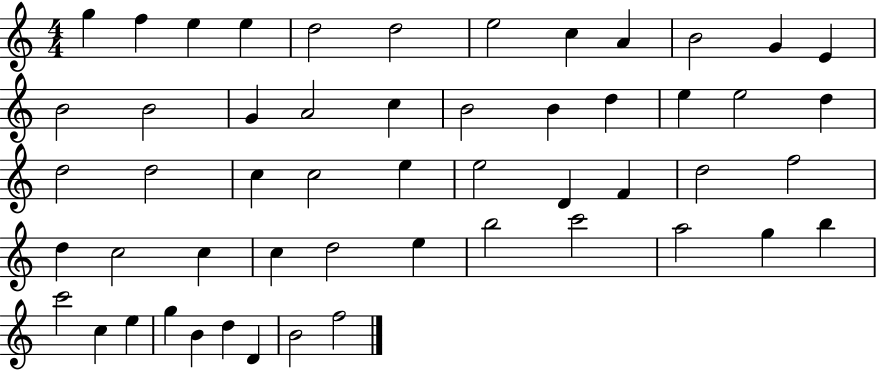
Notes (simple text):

G5/q F5/q E5/q E5/q D5/h D5/h E5/h C5/q A4/q B4/h G4/q E4/q B4/h B4/h G4/q A4/h C5/q B4/h B4/q D5/q E5/q E5/h D5/q D5/h D5/h C5/q C5/h E5/q E5/h D4/q F4/q D5/h F5/h D5/q C5/h C5/q C5/q D5/h E5/q B5/h C6/h A5/h G5/q B5/q C6/h C5/q E5/q G5/q B4/q D5/q D4/q B4/h F5/h